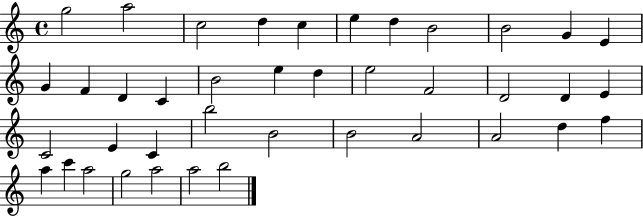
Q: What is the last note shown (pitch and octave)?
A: B5